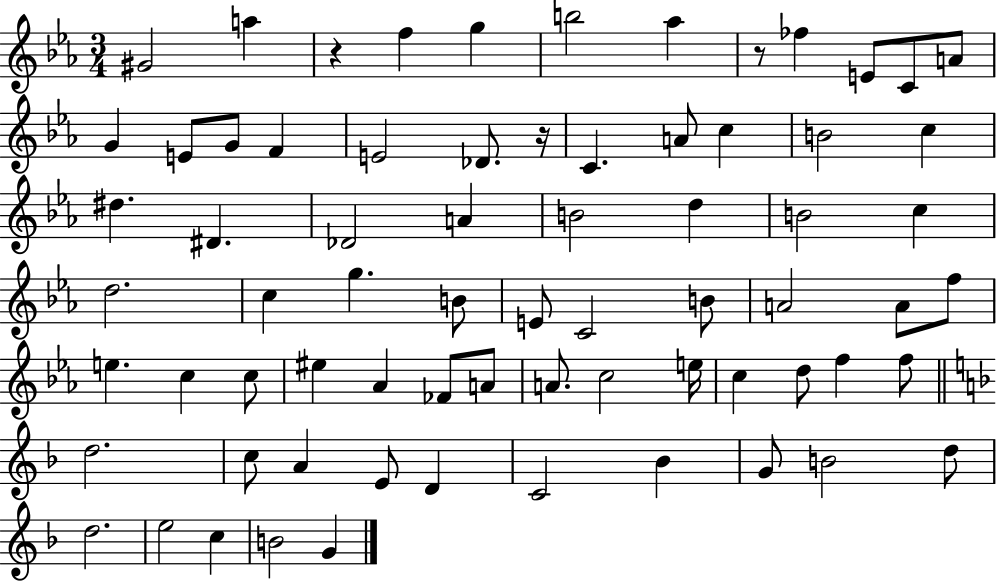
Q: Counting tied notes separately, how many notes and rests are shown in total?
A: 71